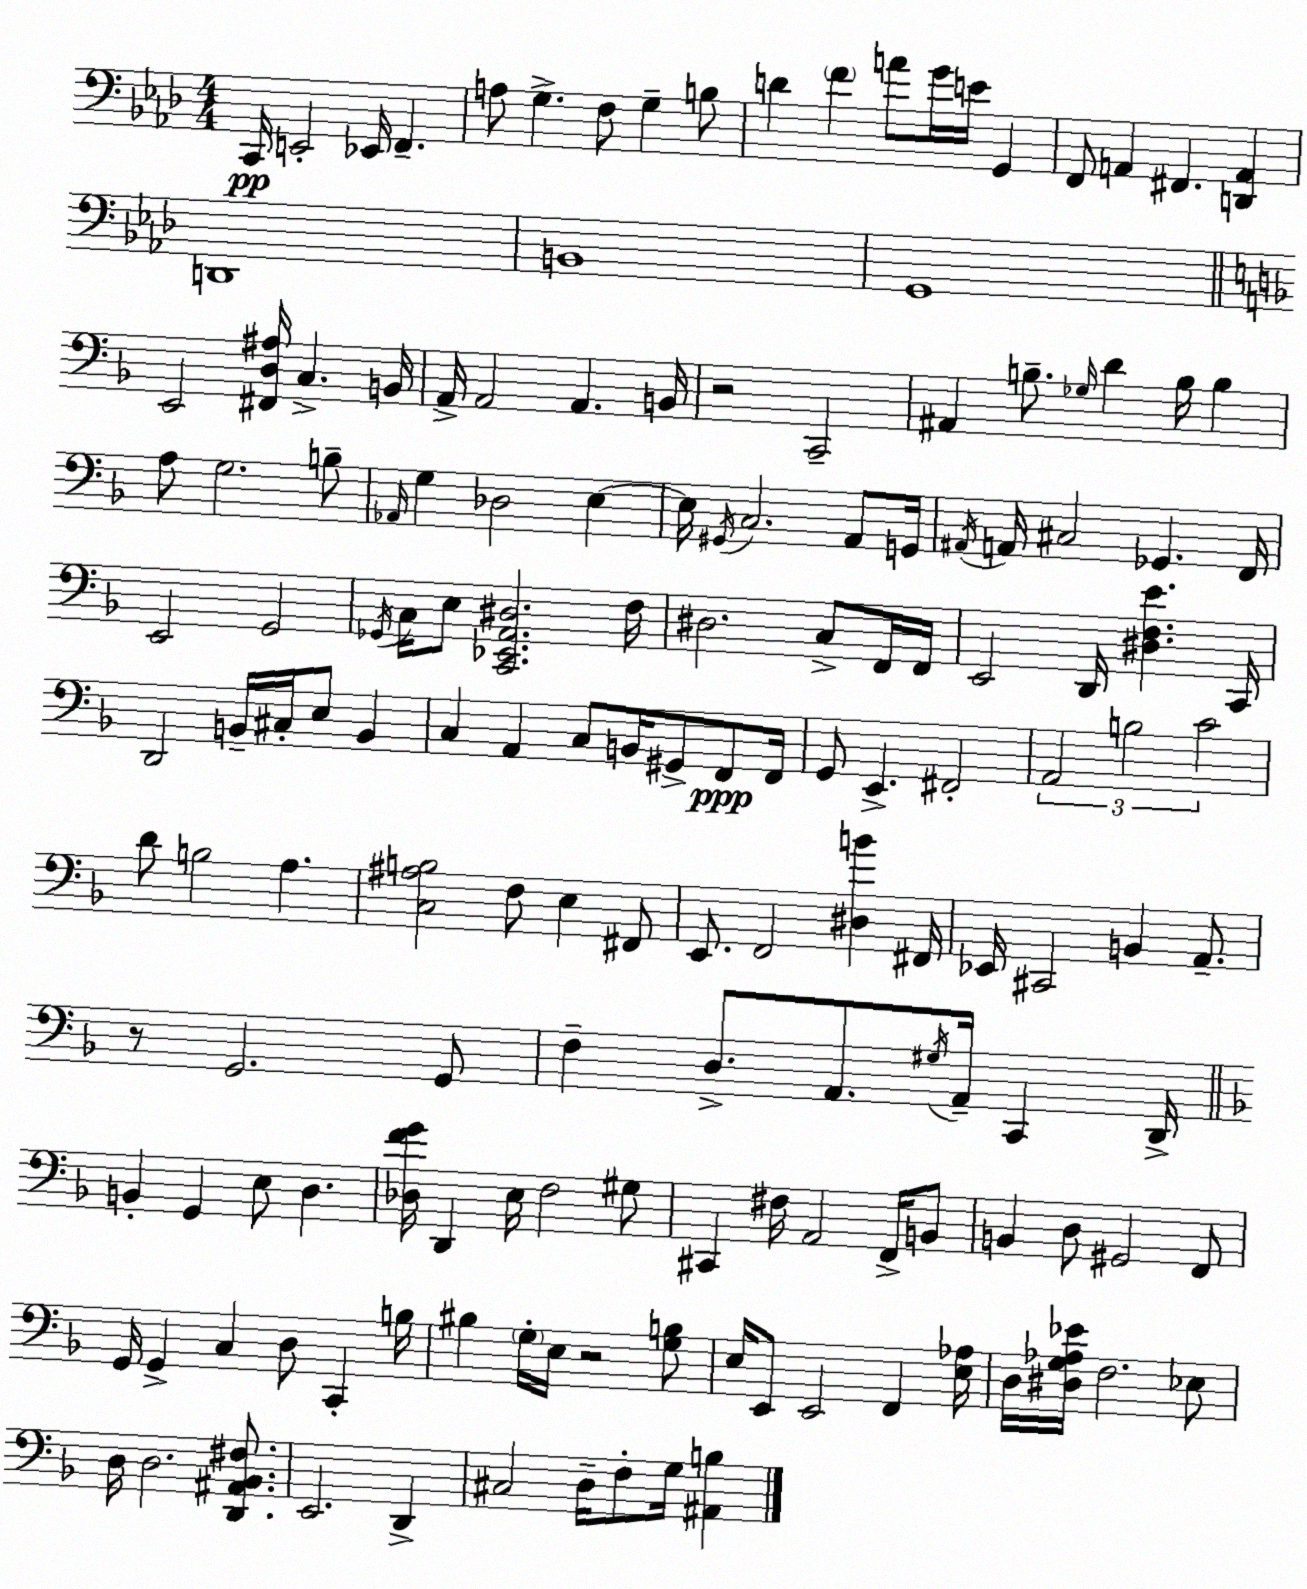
X:1
T:
M:4/4
L:1/8
K:Fm clef=bass
!pp!C,,/2 .=E,,4 _E,,/2 !tenuto!F,,3 | =A, !accent!G,3 F, !tenuto!G,2 =B, | =D2 F2 =A G/2 =E/2 G,,2 | F,, =A,,2 ^F,,3 [=D,,=A,,]2 |
=D,,8 | =B,,8 | G,,8 ||
K:Dm clef=bass
E,,4 [^F,,D,^A,]/2 !accent!C,3 =B,,/2 | !accent!A,,/2 A,,4 A,,3 =B,,/2 | z4 !tenuto!C,,4 | ^A,,2 !tenuto!=B,3/2 {_G,/2} D2 =B,/2 =B,2 |
A, G,6 !tenuto!=B, | {_A,,/2} G,2 _D,4 E,2- | E,/2 {/^G,,/2} C,6 A,, =G,,/2 | {/^A,,/2} =A,,/2 ^C,4 _G,,3 F,,/2 |
E,,4 G,,4 | {/_G,,/2} C,/2 E, [C,,_E,,A,,^D,]6 F,/2 | ^D,6 !accent!C, F,,/2 F,,/2 | E,,4 D,,/2 [^D,F,E]3 C,,/2 |
D,,4 !tenuto!=B,,/2 .^C,/2 E, =B,,2 | C,2 A,,2 C, =B,,/2 !accent!^G,, !ppp!F,, F,,/2 | G,, !accent!E,,3 .^F,,4 | (3A,,4 =B,4 C4 |
D =B,4 A,3 | [C,^A,=B,]4 F, E,2 ^F,, | E,,3/2 F,,4 [^D,=B]2 ^F,,/2 | _E,,/2 ^C,,4 =B,,2 !tenuto!A,,3/2 |
z G,,6 G,, | !tenuto!F,2 !accent!D,3/2 A,,3/2 {/^G,/2} !tenuto!A,,/2 C,,2 !accent!D,,/2 ||
K:F clef=bass
.=B,,2 G,,2 E, D,3 | [_D,FG]/2 =D,,2 E,/2 F,4 ^G, | ^C,,2 ^F,/2 A,,4 !accent!=F,,/2 =B,, | =B,,2 D, ^G,,4 F,, |
G,,/2 !accent!G,,2 C,2 D, .C,,2 =B,/2 | ^B,2 .G,/2 E,/2 z4 [G,=B,] | E,/2 E,, E,,4 F,,2 [E,_A,]/2 | D,/2 [^D,G,_A,_E]/2 F,6 _E, |
D,/2 D,6 [D,,^A,,B,,^F,]3/2 | E,,6 !accent!D,,2 | ^C,4 !tenuto!D,/2 .F, G,/2 [^A,,=B,]2 |]